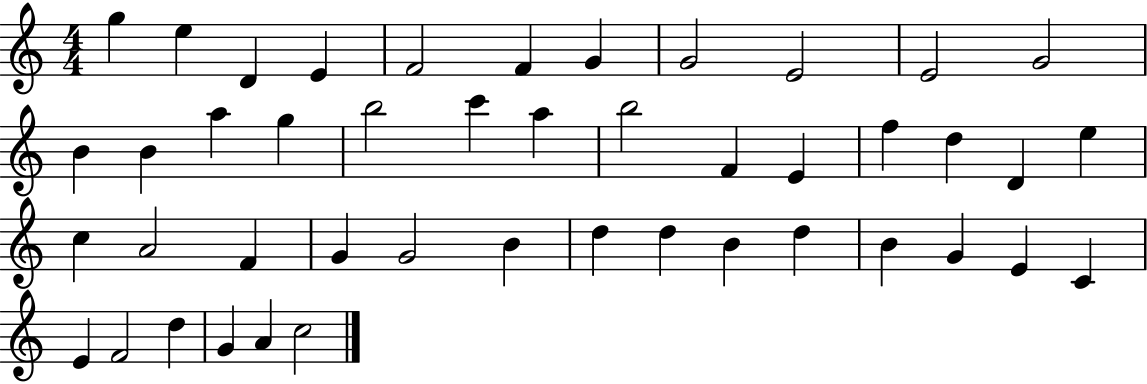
X:1
T:
M:4/4
L:1/8
K:C
g2 e2 D2 E2 | F4 F2 G2 | G4 E4 | E4 G4 |
B2 B2 a2 g2 | b4 c'2 a2 | b4 F2 E2 | f2 d2 D2 e2 |
c2 A4 F2 | G2 G4 B2 | d2 d2 B2 d2 | B2 G2 E2 C2 |
E2 F4 d2 | G2 A2 c4 |]